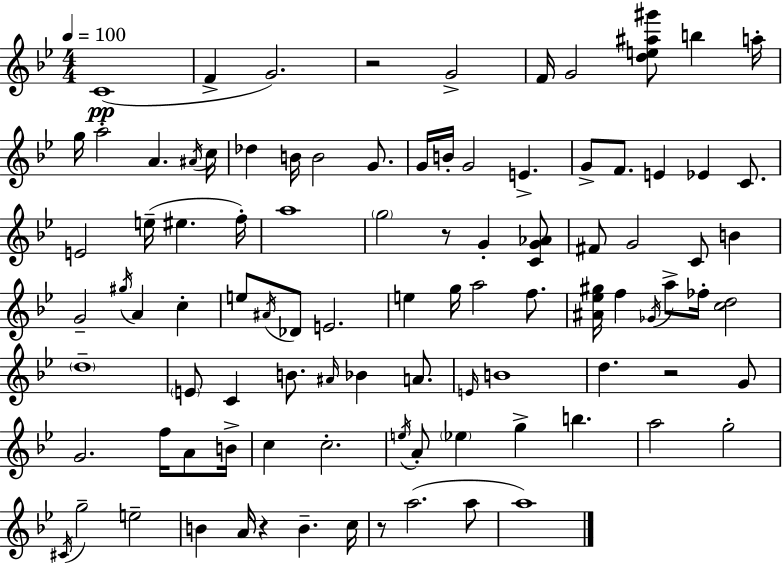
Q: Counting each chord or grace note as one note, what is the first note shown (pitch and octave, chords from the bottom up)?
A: C4